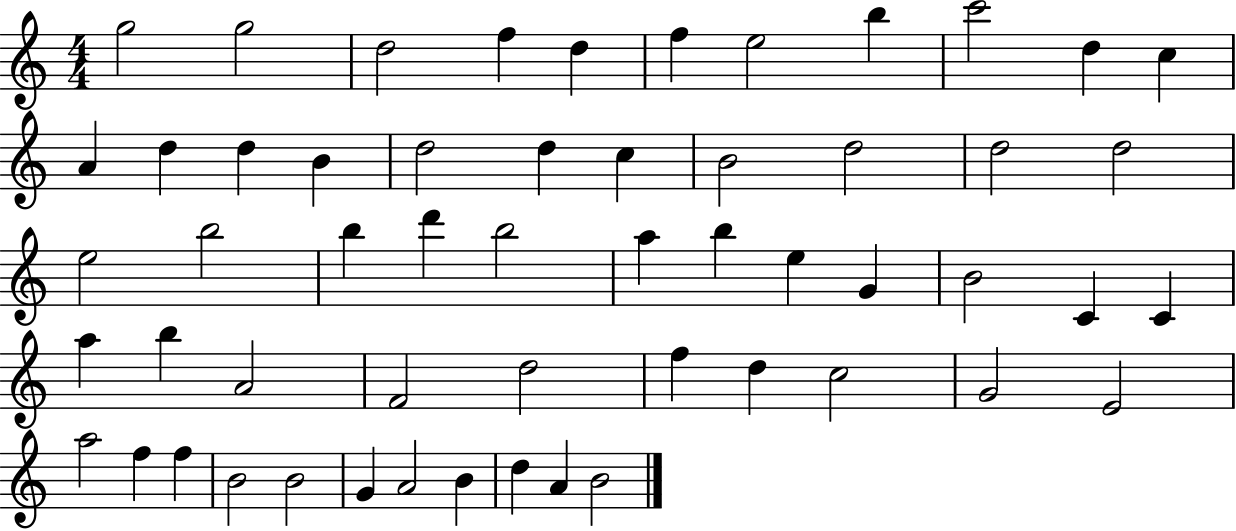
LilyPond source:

{
  \clef treble
  \numericTimeSignature
  \time 4/4
  \key c \major
  g''2 g''2 | d''2 f''4 d''4 | f''4 e''2 b''4 | c'''2 d''4 c''4 | \break a'4 d''4 d''4 b'4 | d''2 d''4 c''4 | b'2 d''2 | d''2 d''2 | \break e''2 b''2 | b''4 d'''4 b''2 | a''4 b''4 e''4 g'4 | b'2 c'4 c'4 | \break a''4 b''4 a'2 | f'2 d''2 | f''4 d''4 c''2 | g'2 e'2 | \break a''2 f''4 f''4 | b'2 b'2 | g'4 a'2 b'4 | d''4 a'4 b'2 | \break \bar "|."
}